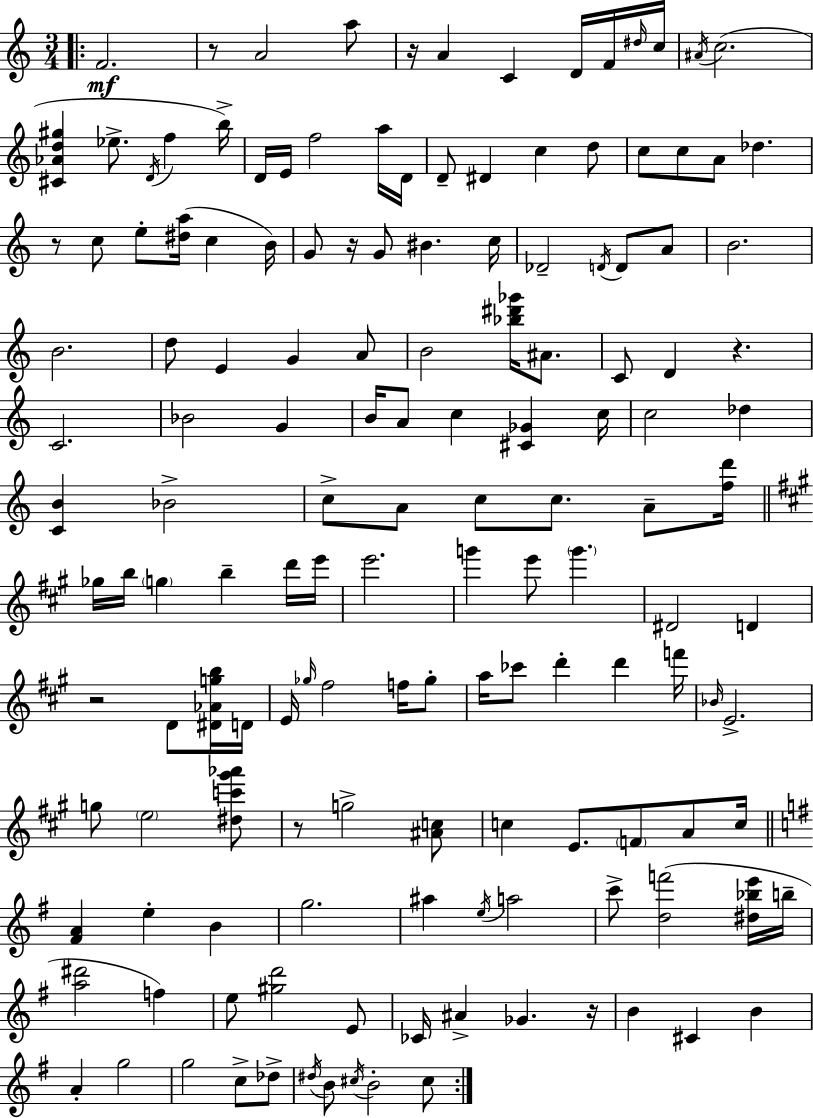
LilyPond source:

{
  \clef treble
  \numericTimeSignature
  \time 3/4
  \key c \major
  \repeat volta 2 { \bar ".|:" f'2.\mf | r8 a'2 a''8 | r16 a'4 c'4 d'16 f'16 \grace { dis''16 } c''16 | \acciaccatura { ais'16 } c''2.( | \break <cis' aes' d'' gis''>4 ees''8.-> \acciaccatura { d'16 } f''4 b''16->) | d'16 e'16 f''2 a''16 d'16 | d'8-- dis'4 c''4 d''8 | c''8 c''8 a'8 des''4. | \break r8 c''8 e''8-. <dis'' a''>16( c''4 b'16) | g'8 r16 g'8 bis'4. c''16 | des'2-- \acciaccatura { d'16 } d'8 a'8 | b'2. | \break b'2. | d''8 e'4 g'4 a'8 | b'2 <bes'' dis''' ges'''>16 ais'8. | c'8 d'4 r4. | \break c'2. | bes'2 g'4 | b'16 a'8 c''4 <cis' ges'>4 c''16 | c''2 des''4 | \break <c' b'>4 bes'2-> | c''8-> a'8 c''8 c''8. a'8-- <f'' d'''>16 | \bar "||" \break \key a \major ges''16 b''16 \parenthesize g''4 b''4-- d'''16 e'''16 | e'''2. | g'''4 e'''8 \parenthesize g'''4. | dis'2 d'4 | \break r2 d'8 <dis' aes' g'' b''>16 d'16 | e'16 \grace { ges''16 } fis''2 f''16 ges''8-. | a''16 ces'''8 d'''4-. d'''4 f'''16 | \grace { bes'16 } e'2.-> | \break g''8 \parenthesize e''2 <dis'' c''' gis''' aes'''>8 | r8 g''2-> <ais' c''>8 | c''4 e'8. \parenthesize f'8 a'8 c''16 | \bar "||" \break \key e \minor <fis' a'>4 e''4-. b'4 | g''2. | ais''4 \acciaccatura { e''16 } a''2 | c'''8-> <d'' f'''>2( <dis'' bes'' e'''>16 b''16-- | \break <a'' dis'''>2 f''4) | e''8 <gis'' d'''>2 e'8 | ces'16 ais'4-> ges'4. r16 | b'4 cis'4 b'4 | \break a'4-. g''2 | g''2 c''8-> des''8-> | \acciaccatura { dis''16 } b'8 \acciaccatura { cis''16 } b'2-. cis''8 | }
}